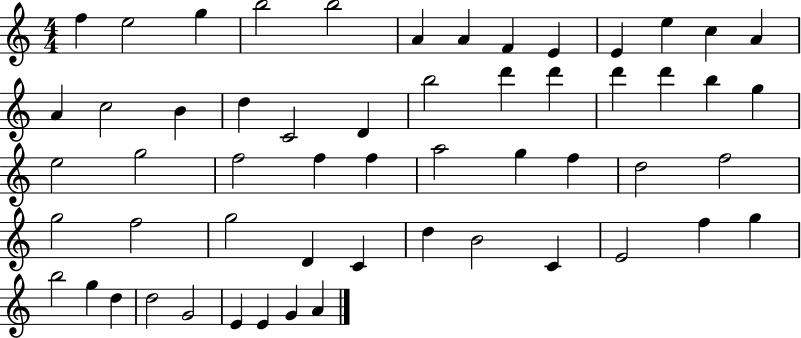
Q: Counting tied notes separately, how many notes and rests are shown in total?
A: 56